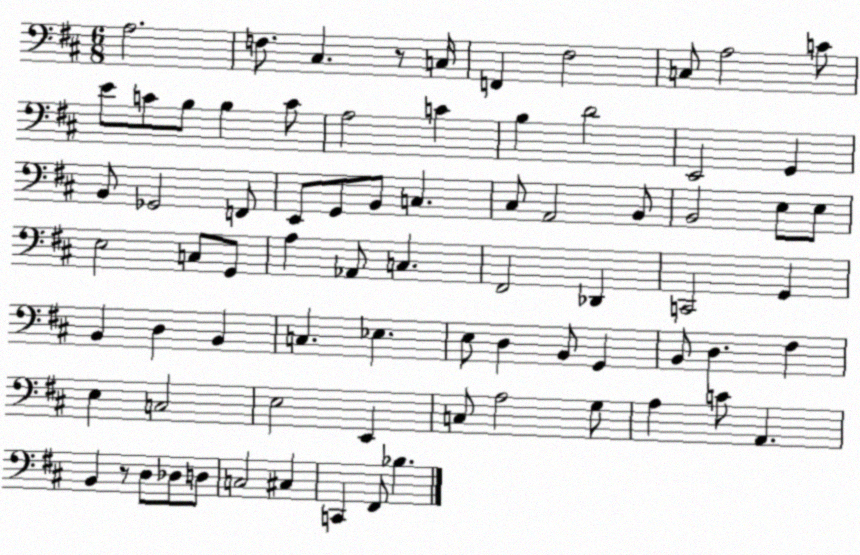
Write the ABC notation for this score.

X:1
T:
M:6/8
L:1/8
K:D clef=bass
A,6 | =F,3/2 C,3 z =C,/2 | =F,,2 ^F,4 | =C, A,4 =C |
E =C B, B,2 =C | A,4 =C2 | B,2 D4 | E,,4 G,,2 |
B,, _G,,4 =F,, | E,, G,, B,, =C,3 | C, A,,4 B,, | B,,4 E, E, |
E,4 =C, G,, | A,2 _A,, =C,3 | F,,4 _D,,2 | =C,,4 G,,2 |
B,,2 D,2 B,,2 | =C,3 _E,3 | E, D,2 B,, G,,2 | B,, D,3 F,2 |
E,2 =C,4 | E,4 E,,2 | =C, A,4 G, | A,2 =C A,,3 |
B,,2 z D, _D, =D, | =C,4 ^C,2 | =C,,2 F,, _B,3 |]